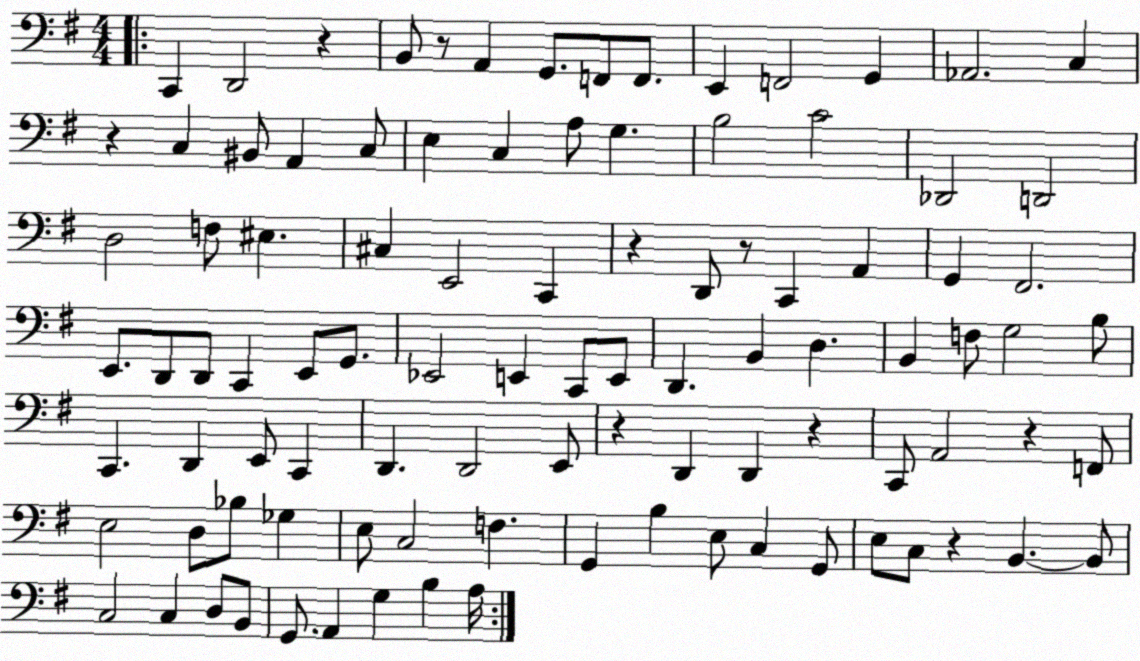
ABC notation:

X:1
T:
M:4/4
L:1/8
K:G clef=bass
|: C,,2 D,,4 z2 | B,, z A,,2 G,,3/2 =F,, =F,,3/2 | E,,2 =F,,4 G,,2 | _A,,6 C,2 |
z2 C,2 ^B,, A,,2 C, | E,2 C,2 A, G,3 | B,4 C4 | _D,,4 =D,,4 |
D,4 =F, ^E,3 | ^C,2 E,,4 =C,,2 | z2 D,, z C,,2 A,,2 | G,,2 F,,6 |
E,,3/2 D,, D,, C,,2 E,, G,,3/2 | _E,,4 =E,,2 C,, =E,, | D,,3 B,,2 D,3 | B,,2 =F, G,4 B, |
C,,3 D,,2 E,, C,,2 | D,,3 D,,4 E,, | z2 D,,2 D,,2 z2 | C,, A,,4 z2 =F,, |
E,4 D, _B, _G,2 | E, C,4 =F,3 | G,,2 B,2 E, C,2 G,, | E, C, z2 B,,3- B,, |
C,4 C,2 D, B,, | G,,3/2 A,,2 G,2 B,2 A,/2 :|